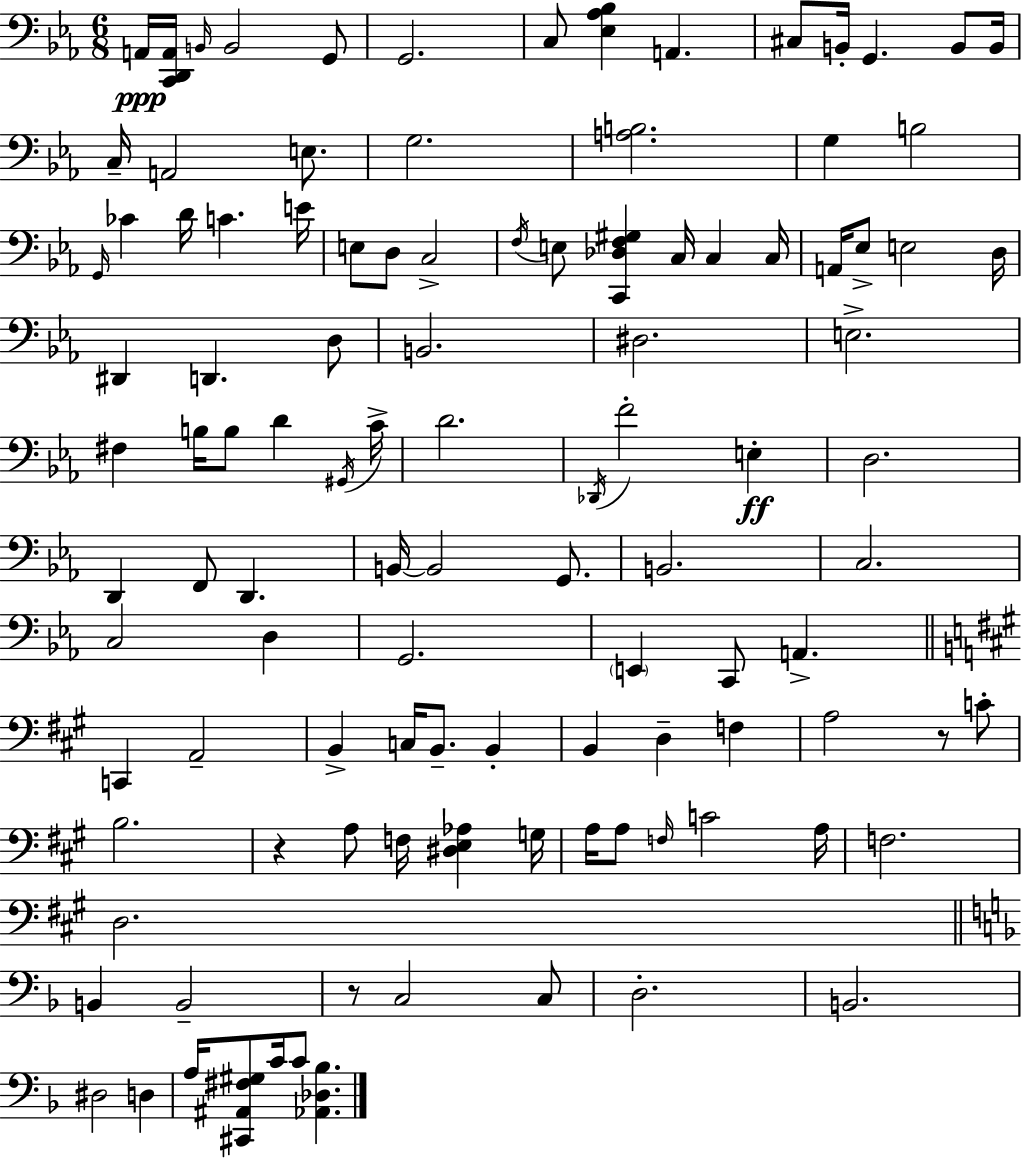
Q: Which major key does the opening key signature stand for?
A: Eb major